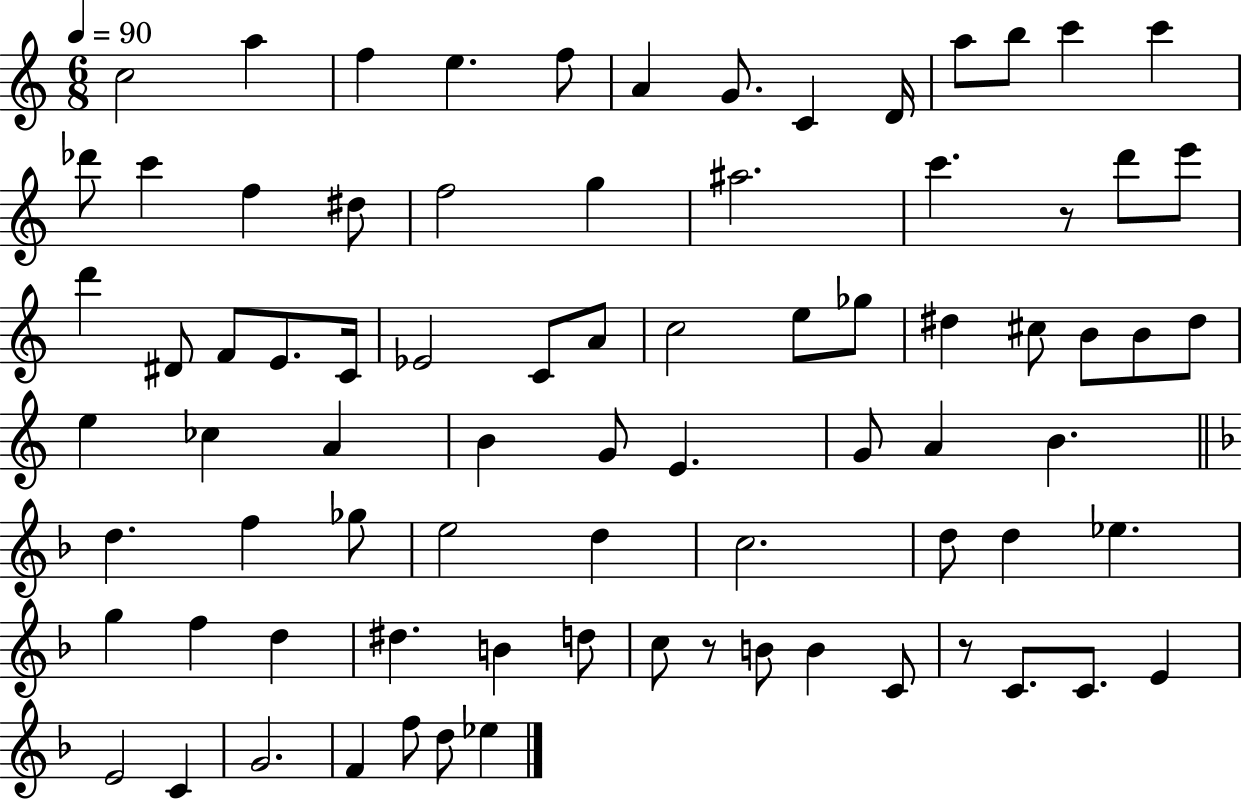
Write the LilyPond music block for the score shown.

{
  \clef treble
  \numericTimeSignature
  \time 6/8
  \key c \major
  \tempo 4 = 90
  c''2 a''4 | f''4 e''4. f''8 | a'4 g'8. c'4 d'16 | a''8 b''8 c'''4 c'''4 | \break des'''8 c'''4 f''4 dis''8 | f''2 g''4 | ais''2. | c'''4. r8 d'''8 e'''8 | \break d'''4 dis'8 f'8 e'8. c'16 | ees'2 c'8 a'8 | c''2 e''8 ges''8 | dis''4 cis''8 b'8 b'8 dis''8 | \break e''4 ces''4 a'4 | b'4 g'8 e'4. | g'8 a'4 b'4. | \bar "||" \break \key d \minor d''4. f''4 ges''8 | e''2 d''4 | c''2. | d''8 d''4 ees''4. | \break g''4 f''4 d''4 | dis''4. b'4 d''8 | c''8 r8 b'8 b'4 c'8 | r8 c'8. c'8. e'4 | \break e'2 c'4 | g'2. | f'4 f''8 d''8 ees''4 | \bar "|."
}